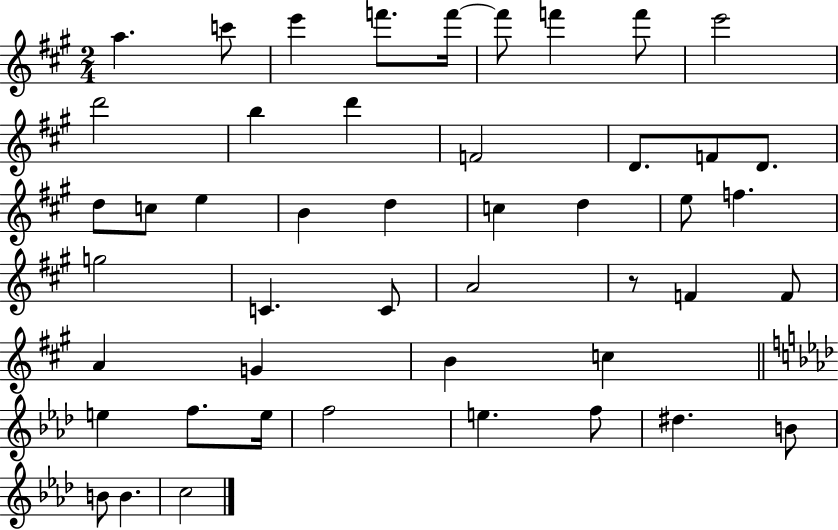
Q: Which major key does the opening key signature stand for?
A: A major